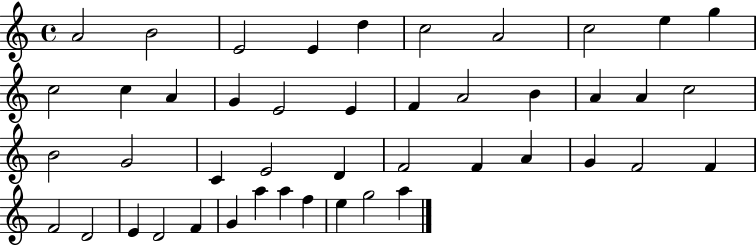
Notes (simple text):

A4/h B4/h E4/h E4/q D5/q C5/h A4/h C5/h E5/q G5/q C5/h C5/q A4/q G4/q E4/h E4/q F4/q A4/h B4/q A4/q A4/q C5/h B4/h G4/h C4/q E4/h D4/q F4/h F4/q A4/q G4/q F4/h F4/q F4/h D4/h E4/q D4/h F4/q G4/q A5/q A5/q F5/q E5/q G5/h A5/q